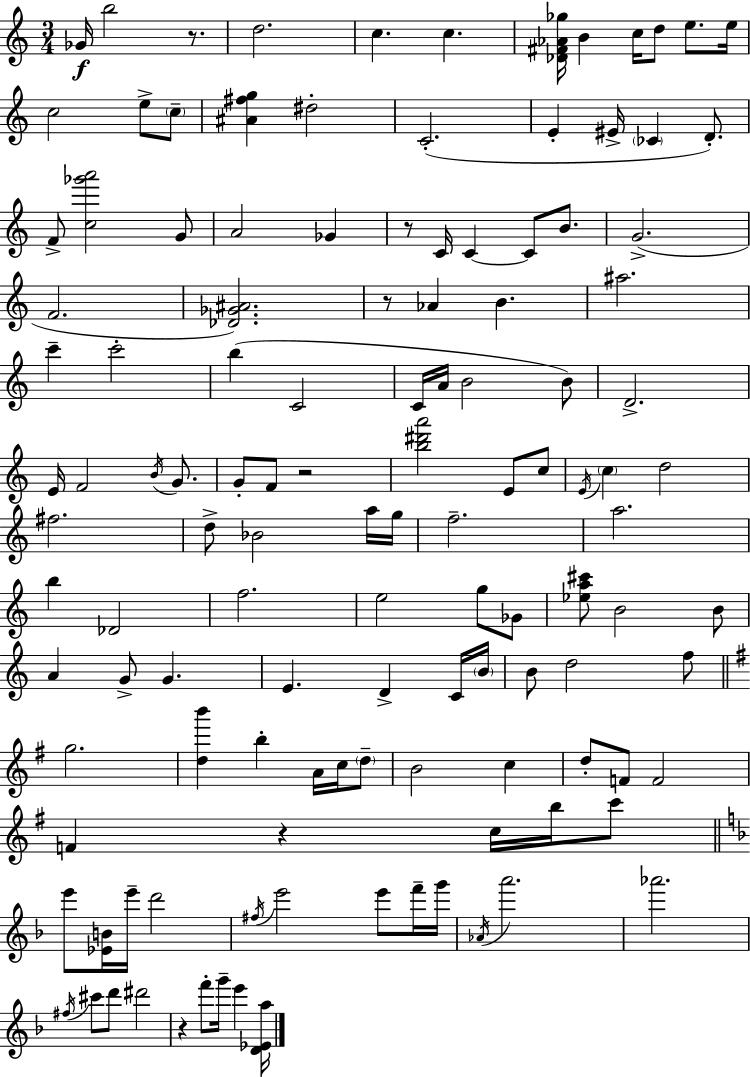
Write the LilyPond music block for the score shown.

{
  \clef treble
  \numericTimeSignature
  \time 3/4
  \key c \major
  ges'16\f b''2 r8. | d''2. | c''4. c''4. | <des' fis' aes' ges''>16 b'4 c''16 d''8 e''8. e''16 | \break c''2 e''8-> \parenthesize c''8-- | <ais' fis'' g''>4 dis''2-. | c'2.-.( | e'4-. eis'16-> \parenthesize ces'4 d'8.-.) | \break f'8-> <c'' ges''' a'''>2 g'8 | a'2 ges'4 | r8 c'16 c'4~ c'8 b'8. | g'2.->( | \break f'2. | <des' ges' ais'>2.) | r8 aes'4 b'4. | ais''2. | \break c'''4-- c'''2-. | b''4( c'2 | c'16 a'16 b'2 b'8) | d'2.-> | \break e'16 f'2 \acciaccatura { b'16 } g'8. | g'8-. f'8 r2 | <b'' dis''' a'''>2 e'8 c''8 | \acciaccatura { e'16 } \parenthesize c''4 d''2 | \break fis''2. | d''8-> bes'2 a''16 g''16 | f''2.-- | a''2. | \break b''4 des'2 | f''2. | e''2 g''8 ges'8 | <ees'' a'' cis'''>8 b'2 b'8 | \break a'4 g'8-> g'4. | e'4. d'4-> c'16 \parenthesize b'16 | b'8 d''2 f''8 | \bar "||" \break \key e \minor g''2. | <d'' b'''>4 b''4-. a'16 c''16 \parenthesize d''8-- | b'2 c''4 | d''8-. f'8 f'2 | \break f'4 r4 c''16 b''16 c'''8 | \bar "||" \break \key f \major e'''8 <ees' b'>16 e'''16-- d'''2 | \acciaccatura { fis''16 } e'''2 e'''8 f'''16-- g'''16 | \acciaccatura { aes'16 } a'''2. | aes'''2. | \break \acciaccatura { fis''16 } cis'''8 d'''8 dis'''2 | r4 f'''8-. g'''16-- e'''4 <d' ees' a''>16 | \bar "|."
}